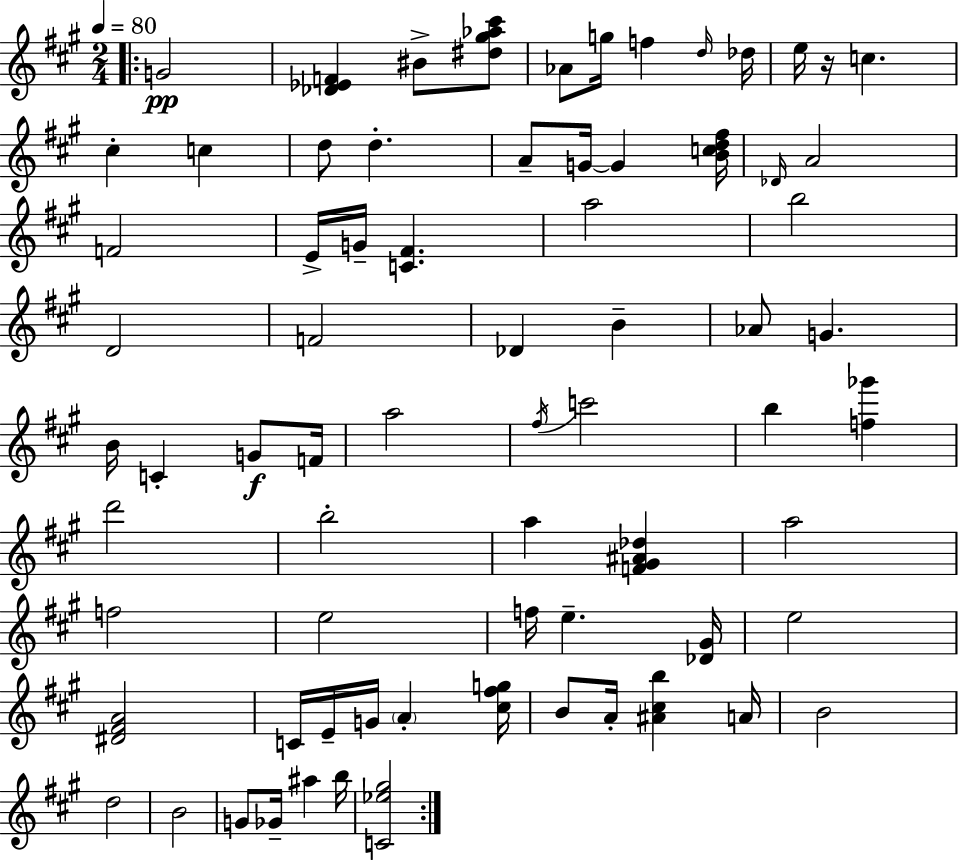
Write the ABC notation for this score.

X:1
T:
M:2/4
L:1/8
Q:1/4=80
K:A
|: !pp!=G4 | [_D_E=F]2 !accent!^B [^dg_ac'] | _A =g/2 =f2 {d/2} _d/2 | e/2 z/2 =c3 |
.c2 =c2 | d .d3 | !tenuto!A =G/2- =G2 [B=cdf]/2 | {_D/2} A4 |
=F4 | !accent!E/2 !tenuto!=G/2 [=CF]3 | a4 | b4 |
D4 | =F4 | _D2 !tenuto!B2 | _A =G3 |
B/2 .=C2 !f!=G =F/2 | a4 | {/f/2} =c'4 | b2 [=f_g']2 |
d'4 | .b4 | a2 [=FG^A_d]2 | a4 |
=f4 | e4 | =f/2 !tenuto!e3 [_DG]/2 | e4 |
[^DFA]4 | =C/2 !tenuto!E/2 =G/2 .A2 [^cf=g]/2 | B .A/2 [^Acb]2 =A/2 | B4 |
d4 | B4 | =G !tenuto!_G/2 ^a2 b/2 | [=C_eg]4 :|